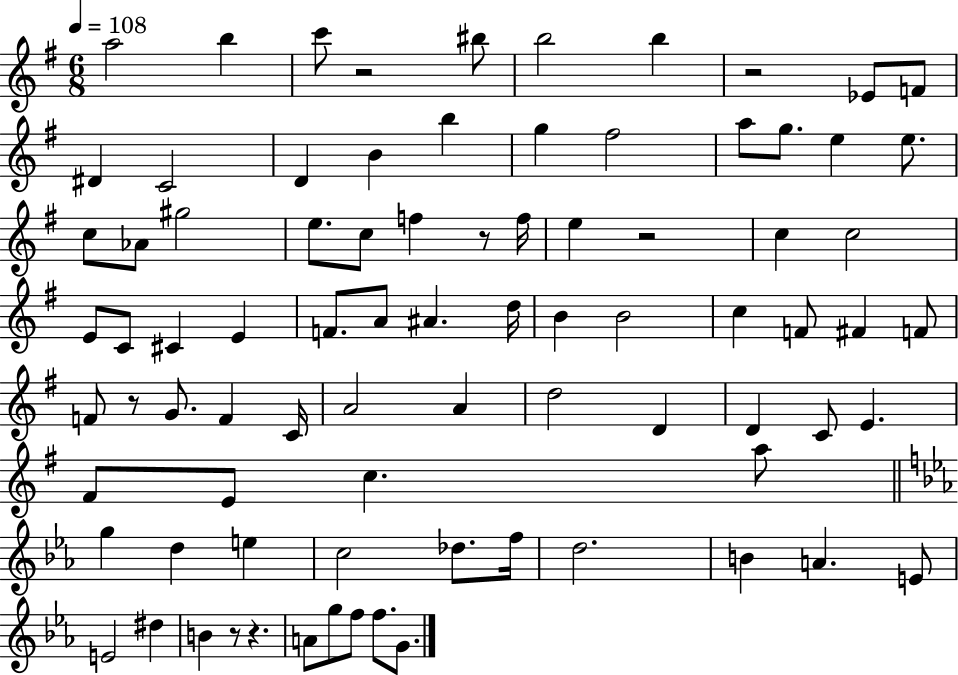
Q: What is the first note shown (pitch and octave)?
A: A5